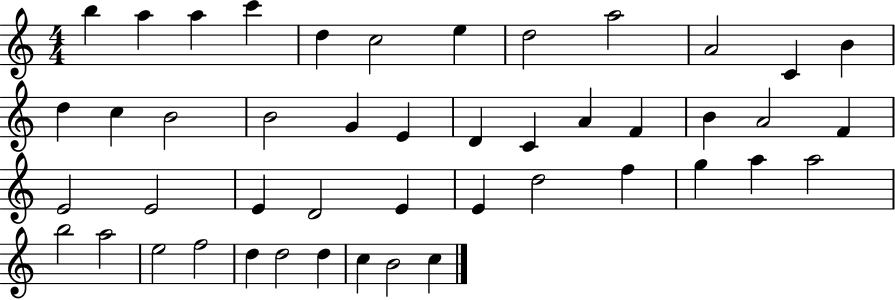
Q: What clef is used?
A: treble